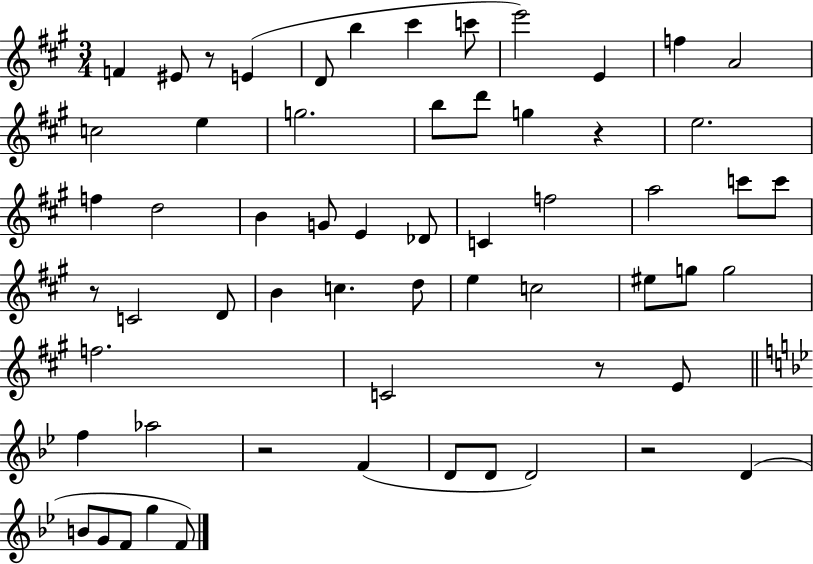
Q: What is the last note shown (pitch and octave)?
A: F4